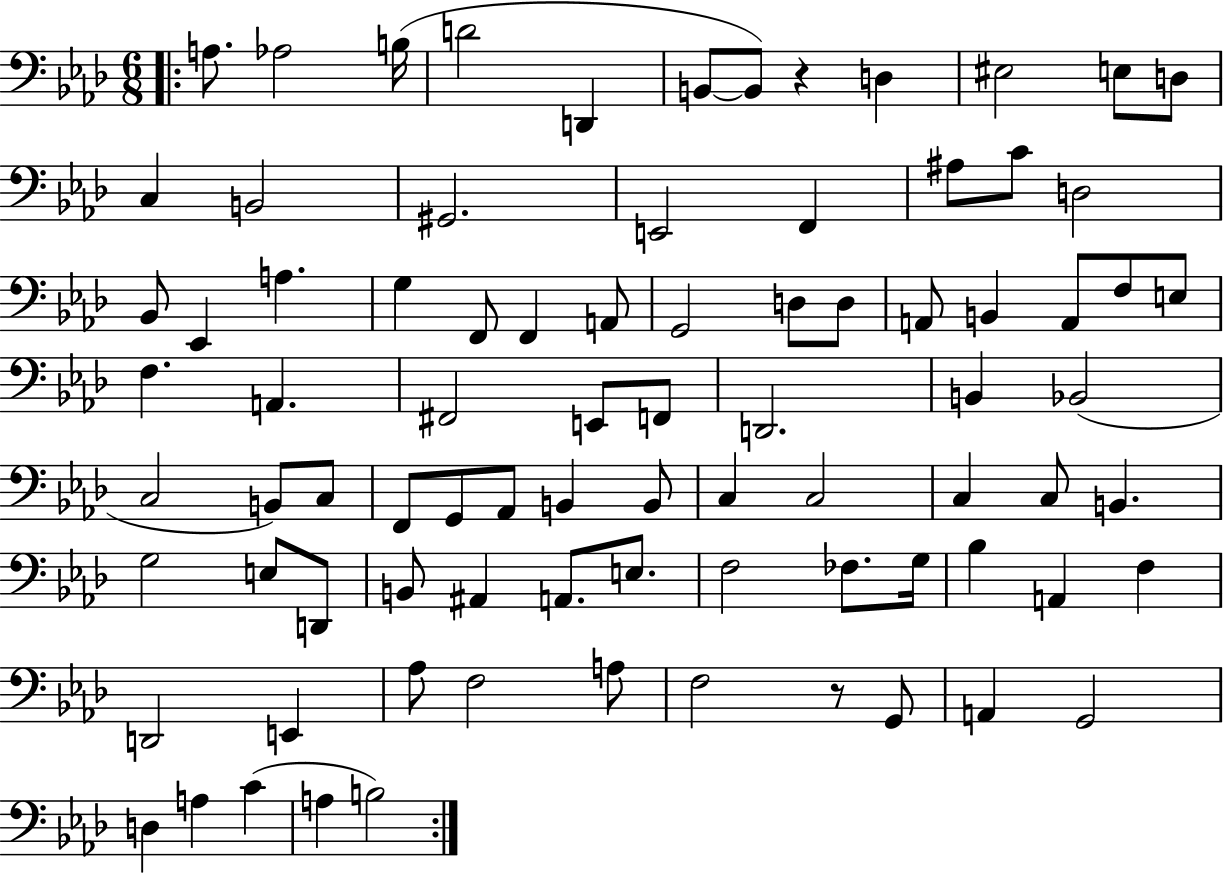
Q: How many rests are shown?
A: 2